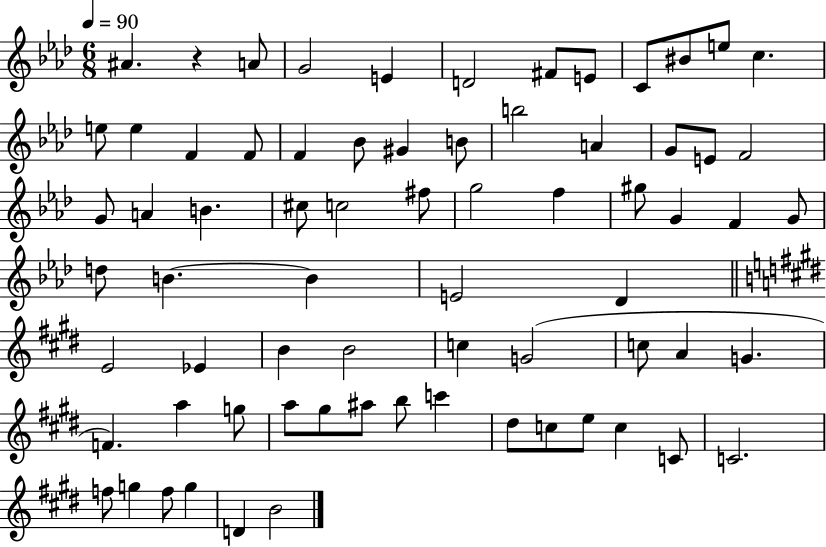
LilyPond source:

{
  \clef treble
  \numericTimeSignature
  \time 6/8
  \key aes \major
  \tempo 4 = 90
  ais'4. r4 a'8 | g'2 e'4 | d'2 fis'8 e'8 | c'8 bis'8 e''8 c''4. | \break e''8 e''4 f'4 f'8 | f'4 bes'8 gis'4 b'8 | b''2 a'4 | g'8 e'8 f'2 | \break g'8 a'4 b'4. | cis''8 c''2 fis''8 | g''2 f''4 | gis''8 g'4 f'4 g'8 | \break d''8 b'4.~ b'4 | e'2 des'4 | \bar "||" \break \key e \major e'2 ees'4 | b'4 b'2 | c''4 g'2( | c''8 a'4 g'4. | \break f'4.) a''4 g''8 | a''8 gis''8 ais''8 b''8 c'''4 | dis''8 c''8 e''8 c''4 c'8 | c'2. | \break f''8 g''4 f''8 g''4 | d'4 b'2 | \bar "|."
}